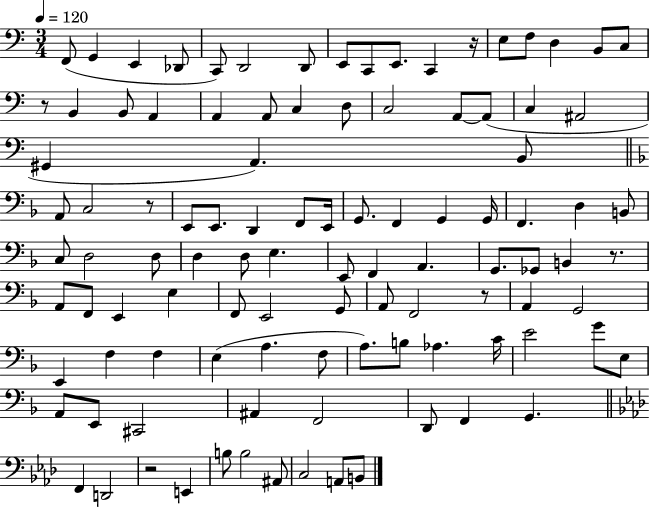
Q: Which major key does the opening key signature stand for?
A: C major